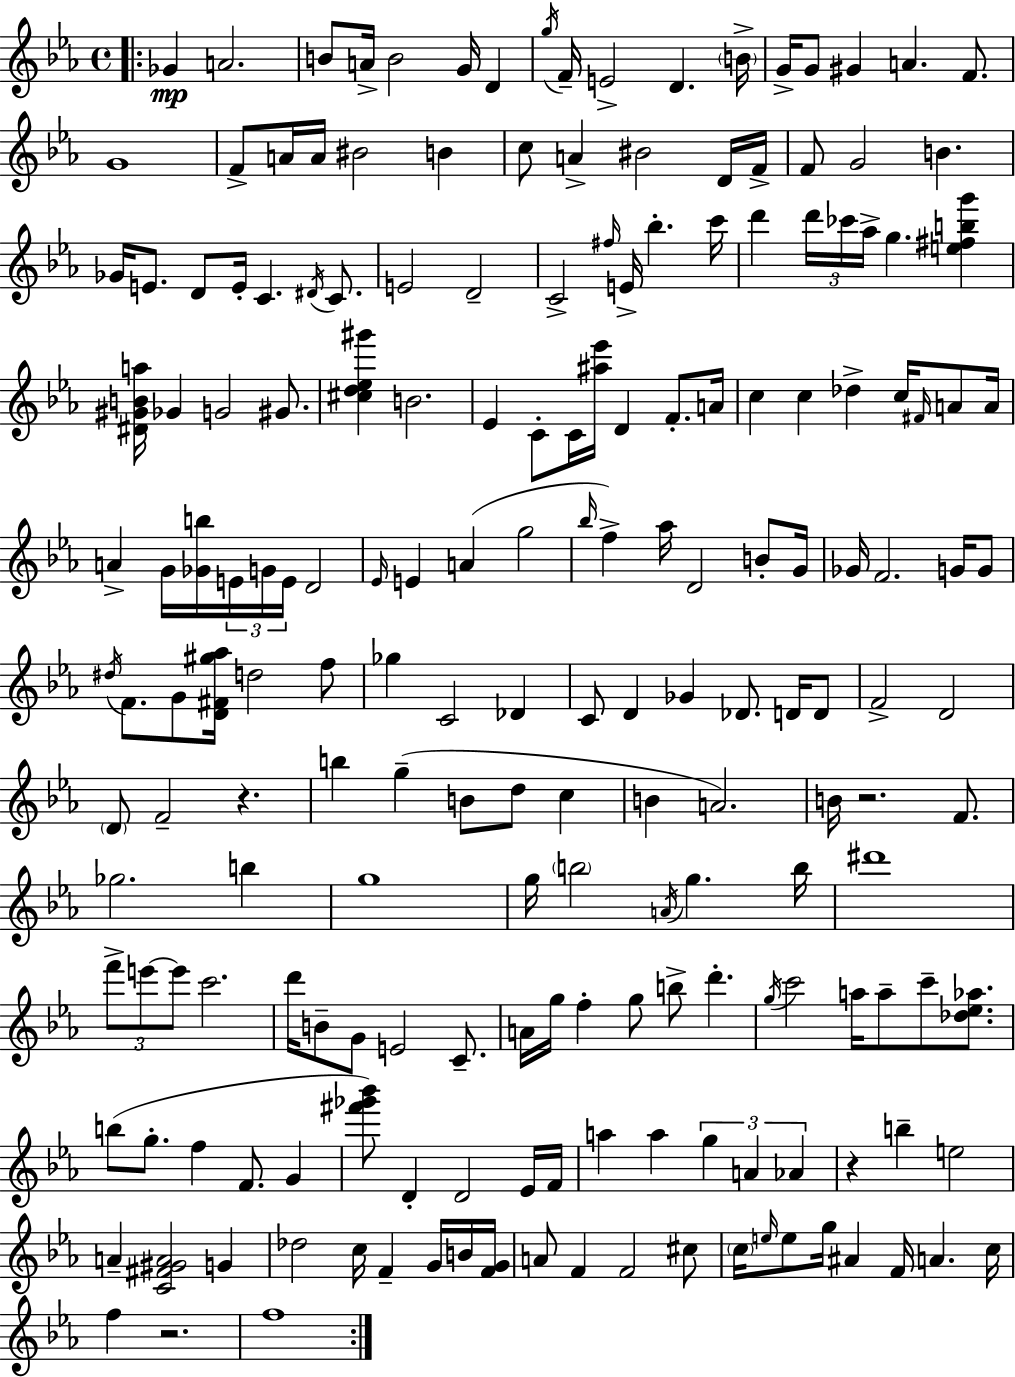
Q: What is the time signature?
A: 4/4